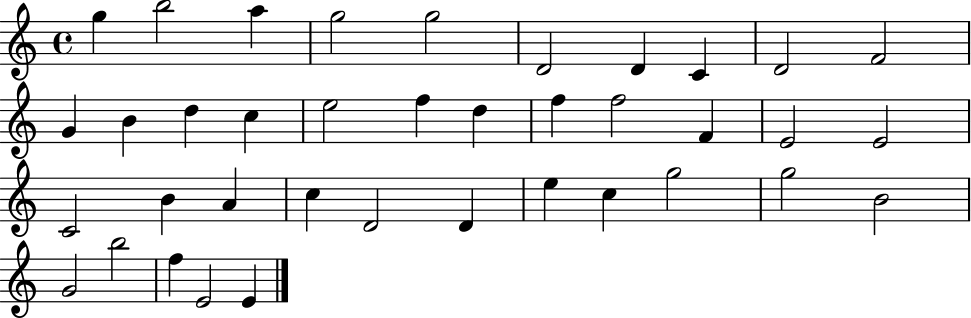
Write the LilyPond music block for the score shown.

{
  \clef treble
  \time 4/4
  \defaultTimeSignature
  \key c \major
  g''4 b''2 a''4 | g''2 g''2 | d'2 d'4 c'4 | d'2 f'2 | \break g'4 b'4 d''4 c''4 | e''2 f''4 d''4 | f''4 f''2 f'4 | e'2 e'2 | \break c'2 b'4 a'4 | c''4 d'2 d'4 | e''4 c''4 g''2 | g''2 b'2 | \break g'2 b''2 | f''4 e'2 e'4 | \bar "|."
}